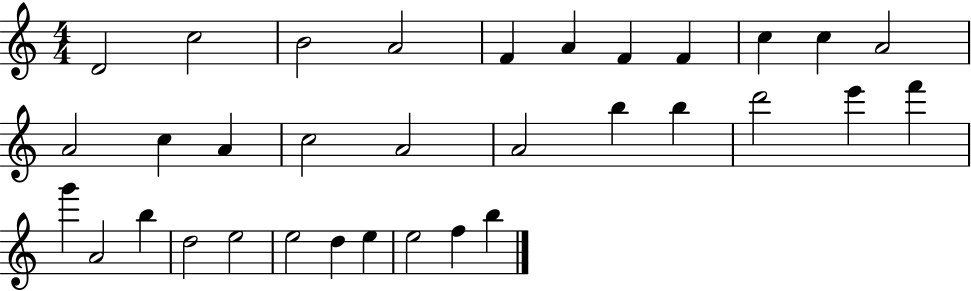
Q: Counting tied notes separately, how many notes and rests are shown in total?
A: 33